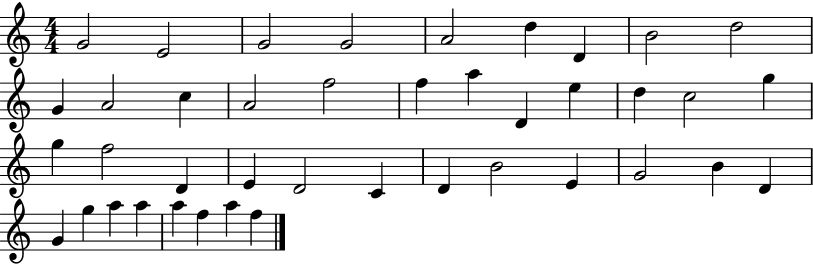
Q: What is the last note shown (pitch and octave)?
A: F5